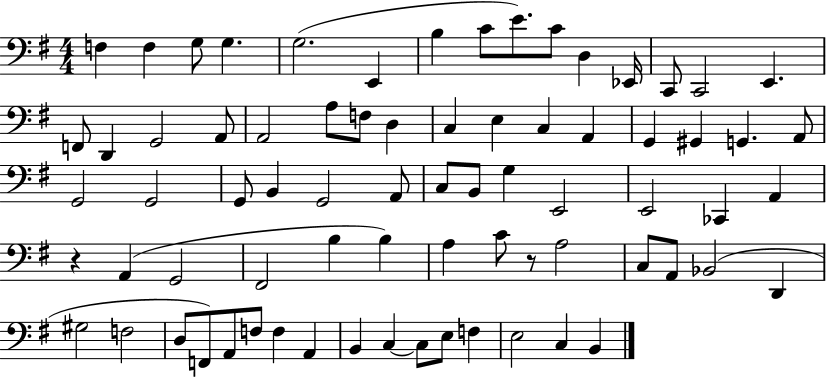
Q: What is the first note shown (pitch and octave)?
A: F3